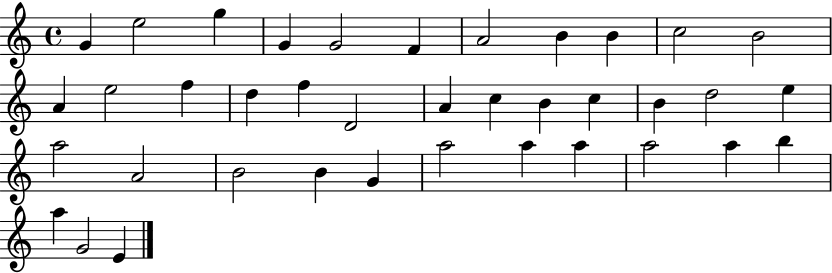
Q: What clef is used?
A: treble